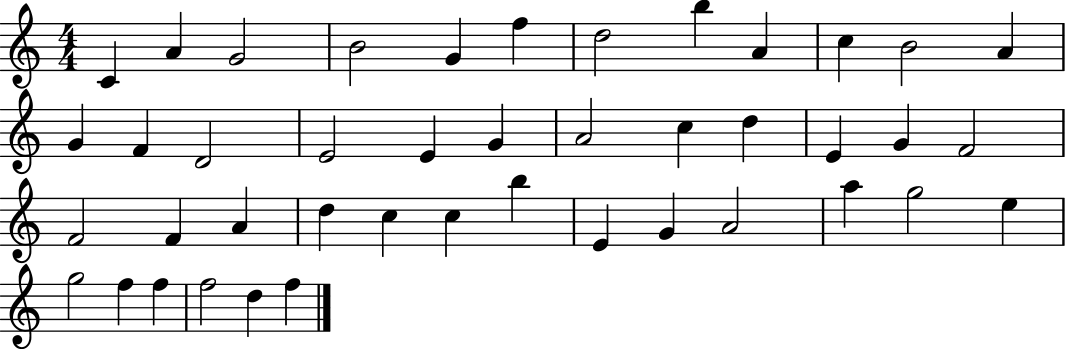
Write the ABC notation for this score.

X:1
T:
M:4/4
L:1/8
K:C
C2 A2 G4 | B4 G2 f2 | d4 b2 A2 | c2 B4 A2 |
G2 F2 D4 | E4 E2 G2 | A4 c2 d2 | E2 G2 F4 |
F4 F2 A2 | d2 c2 c2 b2 | E2 G2 A4 | a2 g4 e2 |
g4 f2 f2 | f4 d2 f2 |]